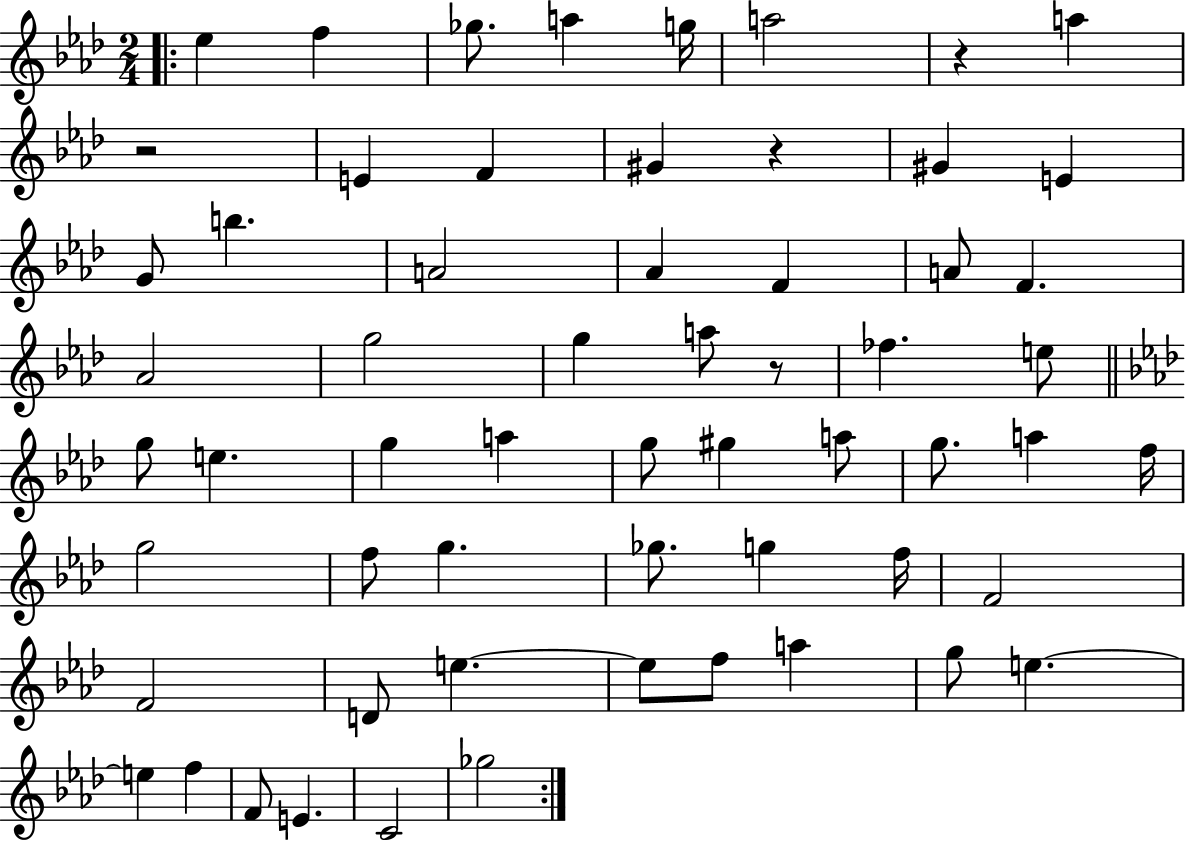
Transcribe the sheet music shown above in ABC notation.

X:1
T:
M:2/4
L:1/8
K:Ab
|: e2 f2 | _g3/2 =a2 =g/2 | =a4 | z2 =a2 |
z4 | =E2 F2 | ^G2 z2 | ^G2 =E2 |
G =b3 | =A4 | A2 F2 | =A F3 |
A4 | g4 | g2 =a z | _f3 =e ||
K:Fm
g =e3 | g2 =a2 | g ^g2 =a | g3/2 =a2 f/2 |
g4 | f g3 | _g3/2 =g2 f/2 | F4 |
F4 | =D =e3- | =e f =a2 | g =e3- |
=e2 f2 | F =E3 | C4 | _g4 :|